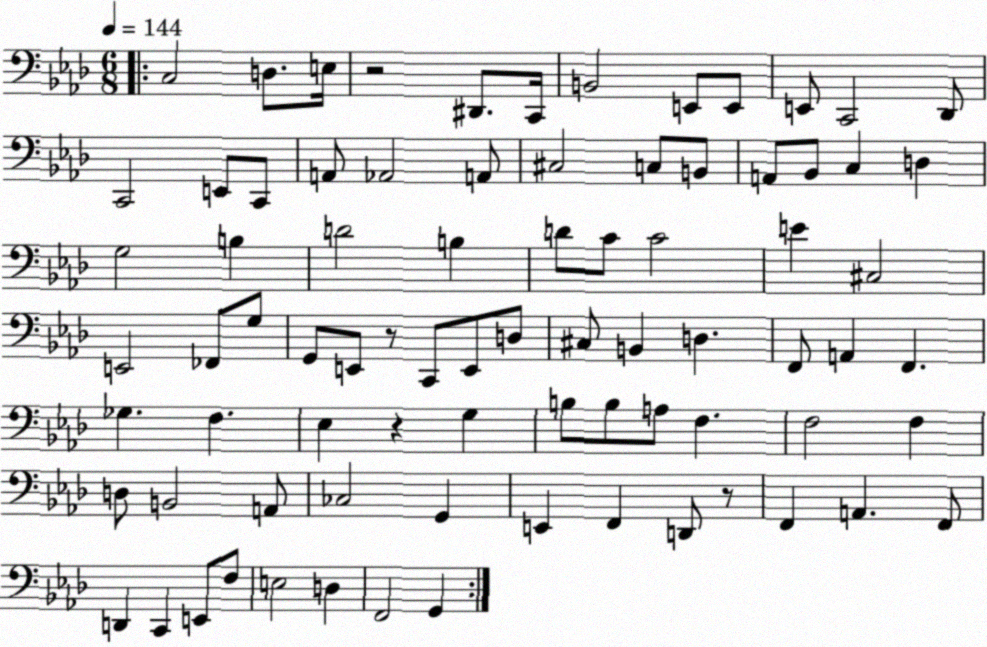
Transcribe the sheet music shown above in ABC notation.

X:1
T:
M:6/8
L:1/8
Q:1/4=144
K:Ab clef=bass
|: C,4 =D,3/2 =E,/2 | z4 ^D,,3/2 C,,/2 | =B,,4 =E,, =E,, | =E,, C,,4 D,, |
C,,4 =E,, C,, | =A,, _A,,4 =A,, | ^C,4 =C, =B,, | =A,, B,, C,2 =D,2 |
G,4 =B,2 | =D4 =B,2 | =D C C4 | =E2 ^C,4 |
=E,,4 _F,, G, | G,, =E,, z C,, =E,, =D, | ^C, =B,,2 =D,3 | F,, =A,,2 F,,3 |
_G,3 F,3 | E,2 z2 G,2 | =B, =B, =A, F,3 | F,4 F,2 |
=D, =B,,4 =A,, | _C,4 G,,2 | =E,,2 F,,2 =D,, z | F,,2 =A,,3 F,, |
=D,,2 C,,2 =E,, F, | =E,4 =D,2 | F,,4 G,,2 :|